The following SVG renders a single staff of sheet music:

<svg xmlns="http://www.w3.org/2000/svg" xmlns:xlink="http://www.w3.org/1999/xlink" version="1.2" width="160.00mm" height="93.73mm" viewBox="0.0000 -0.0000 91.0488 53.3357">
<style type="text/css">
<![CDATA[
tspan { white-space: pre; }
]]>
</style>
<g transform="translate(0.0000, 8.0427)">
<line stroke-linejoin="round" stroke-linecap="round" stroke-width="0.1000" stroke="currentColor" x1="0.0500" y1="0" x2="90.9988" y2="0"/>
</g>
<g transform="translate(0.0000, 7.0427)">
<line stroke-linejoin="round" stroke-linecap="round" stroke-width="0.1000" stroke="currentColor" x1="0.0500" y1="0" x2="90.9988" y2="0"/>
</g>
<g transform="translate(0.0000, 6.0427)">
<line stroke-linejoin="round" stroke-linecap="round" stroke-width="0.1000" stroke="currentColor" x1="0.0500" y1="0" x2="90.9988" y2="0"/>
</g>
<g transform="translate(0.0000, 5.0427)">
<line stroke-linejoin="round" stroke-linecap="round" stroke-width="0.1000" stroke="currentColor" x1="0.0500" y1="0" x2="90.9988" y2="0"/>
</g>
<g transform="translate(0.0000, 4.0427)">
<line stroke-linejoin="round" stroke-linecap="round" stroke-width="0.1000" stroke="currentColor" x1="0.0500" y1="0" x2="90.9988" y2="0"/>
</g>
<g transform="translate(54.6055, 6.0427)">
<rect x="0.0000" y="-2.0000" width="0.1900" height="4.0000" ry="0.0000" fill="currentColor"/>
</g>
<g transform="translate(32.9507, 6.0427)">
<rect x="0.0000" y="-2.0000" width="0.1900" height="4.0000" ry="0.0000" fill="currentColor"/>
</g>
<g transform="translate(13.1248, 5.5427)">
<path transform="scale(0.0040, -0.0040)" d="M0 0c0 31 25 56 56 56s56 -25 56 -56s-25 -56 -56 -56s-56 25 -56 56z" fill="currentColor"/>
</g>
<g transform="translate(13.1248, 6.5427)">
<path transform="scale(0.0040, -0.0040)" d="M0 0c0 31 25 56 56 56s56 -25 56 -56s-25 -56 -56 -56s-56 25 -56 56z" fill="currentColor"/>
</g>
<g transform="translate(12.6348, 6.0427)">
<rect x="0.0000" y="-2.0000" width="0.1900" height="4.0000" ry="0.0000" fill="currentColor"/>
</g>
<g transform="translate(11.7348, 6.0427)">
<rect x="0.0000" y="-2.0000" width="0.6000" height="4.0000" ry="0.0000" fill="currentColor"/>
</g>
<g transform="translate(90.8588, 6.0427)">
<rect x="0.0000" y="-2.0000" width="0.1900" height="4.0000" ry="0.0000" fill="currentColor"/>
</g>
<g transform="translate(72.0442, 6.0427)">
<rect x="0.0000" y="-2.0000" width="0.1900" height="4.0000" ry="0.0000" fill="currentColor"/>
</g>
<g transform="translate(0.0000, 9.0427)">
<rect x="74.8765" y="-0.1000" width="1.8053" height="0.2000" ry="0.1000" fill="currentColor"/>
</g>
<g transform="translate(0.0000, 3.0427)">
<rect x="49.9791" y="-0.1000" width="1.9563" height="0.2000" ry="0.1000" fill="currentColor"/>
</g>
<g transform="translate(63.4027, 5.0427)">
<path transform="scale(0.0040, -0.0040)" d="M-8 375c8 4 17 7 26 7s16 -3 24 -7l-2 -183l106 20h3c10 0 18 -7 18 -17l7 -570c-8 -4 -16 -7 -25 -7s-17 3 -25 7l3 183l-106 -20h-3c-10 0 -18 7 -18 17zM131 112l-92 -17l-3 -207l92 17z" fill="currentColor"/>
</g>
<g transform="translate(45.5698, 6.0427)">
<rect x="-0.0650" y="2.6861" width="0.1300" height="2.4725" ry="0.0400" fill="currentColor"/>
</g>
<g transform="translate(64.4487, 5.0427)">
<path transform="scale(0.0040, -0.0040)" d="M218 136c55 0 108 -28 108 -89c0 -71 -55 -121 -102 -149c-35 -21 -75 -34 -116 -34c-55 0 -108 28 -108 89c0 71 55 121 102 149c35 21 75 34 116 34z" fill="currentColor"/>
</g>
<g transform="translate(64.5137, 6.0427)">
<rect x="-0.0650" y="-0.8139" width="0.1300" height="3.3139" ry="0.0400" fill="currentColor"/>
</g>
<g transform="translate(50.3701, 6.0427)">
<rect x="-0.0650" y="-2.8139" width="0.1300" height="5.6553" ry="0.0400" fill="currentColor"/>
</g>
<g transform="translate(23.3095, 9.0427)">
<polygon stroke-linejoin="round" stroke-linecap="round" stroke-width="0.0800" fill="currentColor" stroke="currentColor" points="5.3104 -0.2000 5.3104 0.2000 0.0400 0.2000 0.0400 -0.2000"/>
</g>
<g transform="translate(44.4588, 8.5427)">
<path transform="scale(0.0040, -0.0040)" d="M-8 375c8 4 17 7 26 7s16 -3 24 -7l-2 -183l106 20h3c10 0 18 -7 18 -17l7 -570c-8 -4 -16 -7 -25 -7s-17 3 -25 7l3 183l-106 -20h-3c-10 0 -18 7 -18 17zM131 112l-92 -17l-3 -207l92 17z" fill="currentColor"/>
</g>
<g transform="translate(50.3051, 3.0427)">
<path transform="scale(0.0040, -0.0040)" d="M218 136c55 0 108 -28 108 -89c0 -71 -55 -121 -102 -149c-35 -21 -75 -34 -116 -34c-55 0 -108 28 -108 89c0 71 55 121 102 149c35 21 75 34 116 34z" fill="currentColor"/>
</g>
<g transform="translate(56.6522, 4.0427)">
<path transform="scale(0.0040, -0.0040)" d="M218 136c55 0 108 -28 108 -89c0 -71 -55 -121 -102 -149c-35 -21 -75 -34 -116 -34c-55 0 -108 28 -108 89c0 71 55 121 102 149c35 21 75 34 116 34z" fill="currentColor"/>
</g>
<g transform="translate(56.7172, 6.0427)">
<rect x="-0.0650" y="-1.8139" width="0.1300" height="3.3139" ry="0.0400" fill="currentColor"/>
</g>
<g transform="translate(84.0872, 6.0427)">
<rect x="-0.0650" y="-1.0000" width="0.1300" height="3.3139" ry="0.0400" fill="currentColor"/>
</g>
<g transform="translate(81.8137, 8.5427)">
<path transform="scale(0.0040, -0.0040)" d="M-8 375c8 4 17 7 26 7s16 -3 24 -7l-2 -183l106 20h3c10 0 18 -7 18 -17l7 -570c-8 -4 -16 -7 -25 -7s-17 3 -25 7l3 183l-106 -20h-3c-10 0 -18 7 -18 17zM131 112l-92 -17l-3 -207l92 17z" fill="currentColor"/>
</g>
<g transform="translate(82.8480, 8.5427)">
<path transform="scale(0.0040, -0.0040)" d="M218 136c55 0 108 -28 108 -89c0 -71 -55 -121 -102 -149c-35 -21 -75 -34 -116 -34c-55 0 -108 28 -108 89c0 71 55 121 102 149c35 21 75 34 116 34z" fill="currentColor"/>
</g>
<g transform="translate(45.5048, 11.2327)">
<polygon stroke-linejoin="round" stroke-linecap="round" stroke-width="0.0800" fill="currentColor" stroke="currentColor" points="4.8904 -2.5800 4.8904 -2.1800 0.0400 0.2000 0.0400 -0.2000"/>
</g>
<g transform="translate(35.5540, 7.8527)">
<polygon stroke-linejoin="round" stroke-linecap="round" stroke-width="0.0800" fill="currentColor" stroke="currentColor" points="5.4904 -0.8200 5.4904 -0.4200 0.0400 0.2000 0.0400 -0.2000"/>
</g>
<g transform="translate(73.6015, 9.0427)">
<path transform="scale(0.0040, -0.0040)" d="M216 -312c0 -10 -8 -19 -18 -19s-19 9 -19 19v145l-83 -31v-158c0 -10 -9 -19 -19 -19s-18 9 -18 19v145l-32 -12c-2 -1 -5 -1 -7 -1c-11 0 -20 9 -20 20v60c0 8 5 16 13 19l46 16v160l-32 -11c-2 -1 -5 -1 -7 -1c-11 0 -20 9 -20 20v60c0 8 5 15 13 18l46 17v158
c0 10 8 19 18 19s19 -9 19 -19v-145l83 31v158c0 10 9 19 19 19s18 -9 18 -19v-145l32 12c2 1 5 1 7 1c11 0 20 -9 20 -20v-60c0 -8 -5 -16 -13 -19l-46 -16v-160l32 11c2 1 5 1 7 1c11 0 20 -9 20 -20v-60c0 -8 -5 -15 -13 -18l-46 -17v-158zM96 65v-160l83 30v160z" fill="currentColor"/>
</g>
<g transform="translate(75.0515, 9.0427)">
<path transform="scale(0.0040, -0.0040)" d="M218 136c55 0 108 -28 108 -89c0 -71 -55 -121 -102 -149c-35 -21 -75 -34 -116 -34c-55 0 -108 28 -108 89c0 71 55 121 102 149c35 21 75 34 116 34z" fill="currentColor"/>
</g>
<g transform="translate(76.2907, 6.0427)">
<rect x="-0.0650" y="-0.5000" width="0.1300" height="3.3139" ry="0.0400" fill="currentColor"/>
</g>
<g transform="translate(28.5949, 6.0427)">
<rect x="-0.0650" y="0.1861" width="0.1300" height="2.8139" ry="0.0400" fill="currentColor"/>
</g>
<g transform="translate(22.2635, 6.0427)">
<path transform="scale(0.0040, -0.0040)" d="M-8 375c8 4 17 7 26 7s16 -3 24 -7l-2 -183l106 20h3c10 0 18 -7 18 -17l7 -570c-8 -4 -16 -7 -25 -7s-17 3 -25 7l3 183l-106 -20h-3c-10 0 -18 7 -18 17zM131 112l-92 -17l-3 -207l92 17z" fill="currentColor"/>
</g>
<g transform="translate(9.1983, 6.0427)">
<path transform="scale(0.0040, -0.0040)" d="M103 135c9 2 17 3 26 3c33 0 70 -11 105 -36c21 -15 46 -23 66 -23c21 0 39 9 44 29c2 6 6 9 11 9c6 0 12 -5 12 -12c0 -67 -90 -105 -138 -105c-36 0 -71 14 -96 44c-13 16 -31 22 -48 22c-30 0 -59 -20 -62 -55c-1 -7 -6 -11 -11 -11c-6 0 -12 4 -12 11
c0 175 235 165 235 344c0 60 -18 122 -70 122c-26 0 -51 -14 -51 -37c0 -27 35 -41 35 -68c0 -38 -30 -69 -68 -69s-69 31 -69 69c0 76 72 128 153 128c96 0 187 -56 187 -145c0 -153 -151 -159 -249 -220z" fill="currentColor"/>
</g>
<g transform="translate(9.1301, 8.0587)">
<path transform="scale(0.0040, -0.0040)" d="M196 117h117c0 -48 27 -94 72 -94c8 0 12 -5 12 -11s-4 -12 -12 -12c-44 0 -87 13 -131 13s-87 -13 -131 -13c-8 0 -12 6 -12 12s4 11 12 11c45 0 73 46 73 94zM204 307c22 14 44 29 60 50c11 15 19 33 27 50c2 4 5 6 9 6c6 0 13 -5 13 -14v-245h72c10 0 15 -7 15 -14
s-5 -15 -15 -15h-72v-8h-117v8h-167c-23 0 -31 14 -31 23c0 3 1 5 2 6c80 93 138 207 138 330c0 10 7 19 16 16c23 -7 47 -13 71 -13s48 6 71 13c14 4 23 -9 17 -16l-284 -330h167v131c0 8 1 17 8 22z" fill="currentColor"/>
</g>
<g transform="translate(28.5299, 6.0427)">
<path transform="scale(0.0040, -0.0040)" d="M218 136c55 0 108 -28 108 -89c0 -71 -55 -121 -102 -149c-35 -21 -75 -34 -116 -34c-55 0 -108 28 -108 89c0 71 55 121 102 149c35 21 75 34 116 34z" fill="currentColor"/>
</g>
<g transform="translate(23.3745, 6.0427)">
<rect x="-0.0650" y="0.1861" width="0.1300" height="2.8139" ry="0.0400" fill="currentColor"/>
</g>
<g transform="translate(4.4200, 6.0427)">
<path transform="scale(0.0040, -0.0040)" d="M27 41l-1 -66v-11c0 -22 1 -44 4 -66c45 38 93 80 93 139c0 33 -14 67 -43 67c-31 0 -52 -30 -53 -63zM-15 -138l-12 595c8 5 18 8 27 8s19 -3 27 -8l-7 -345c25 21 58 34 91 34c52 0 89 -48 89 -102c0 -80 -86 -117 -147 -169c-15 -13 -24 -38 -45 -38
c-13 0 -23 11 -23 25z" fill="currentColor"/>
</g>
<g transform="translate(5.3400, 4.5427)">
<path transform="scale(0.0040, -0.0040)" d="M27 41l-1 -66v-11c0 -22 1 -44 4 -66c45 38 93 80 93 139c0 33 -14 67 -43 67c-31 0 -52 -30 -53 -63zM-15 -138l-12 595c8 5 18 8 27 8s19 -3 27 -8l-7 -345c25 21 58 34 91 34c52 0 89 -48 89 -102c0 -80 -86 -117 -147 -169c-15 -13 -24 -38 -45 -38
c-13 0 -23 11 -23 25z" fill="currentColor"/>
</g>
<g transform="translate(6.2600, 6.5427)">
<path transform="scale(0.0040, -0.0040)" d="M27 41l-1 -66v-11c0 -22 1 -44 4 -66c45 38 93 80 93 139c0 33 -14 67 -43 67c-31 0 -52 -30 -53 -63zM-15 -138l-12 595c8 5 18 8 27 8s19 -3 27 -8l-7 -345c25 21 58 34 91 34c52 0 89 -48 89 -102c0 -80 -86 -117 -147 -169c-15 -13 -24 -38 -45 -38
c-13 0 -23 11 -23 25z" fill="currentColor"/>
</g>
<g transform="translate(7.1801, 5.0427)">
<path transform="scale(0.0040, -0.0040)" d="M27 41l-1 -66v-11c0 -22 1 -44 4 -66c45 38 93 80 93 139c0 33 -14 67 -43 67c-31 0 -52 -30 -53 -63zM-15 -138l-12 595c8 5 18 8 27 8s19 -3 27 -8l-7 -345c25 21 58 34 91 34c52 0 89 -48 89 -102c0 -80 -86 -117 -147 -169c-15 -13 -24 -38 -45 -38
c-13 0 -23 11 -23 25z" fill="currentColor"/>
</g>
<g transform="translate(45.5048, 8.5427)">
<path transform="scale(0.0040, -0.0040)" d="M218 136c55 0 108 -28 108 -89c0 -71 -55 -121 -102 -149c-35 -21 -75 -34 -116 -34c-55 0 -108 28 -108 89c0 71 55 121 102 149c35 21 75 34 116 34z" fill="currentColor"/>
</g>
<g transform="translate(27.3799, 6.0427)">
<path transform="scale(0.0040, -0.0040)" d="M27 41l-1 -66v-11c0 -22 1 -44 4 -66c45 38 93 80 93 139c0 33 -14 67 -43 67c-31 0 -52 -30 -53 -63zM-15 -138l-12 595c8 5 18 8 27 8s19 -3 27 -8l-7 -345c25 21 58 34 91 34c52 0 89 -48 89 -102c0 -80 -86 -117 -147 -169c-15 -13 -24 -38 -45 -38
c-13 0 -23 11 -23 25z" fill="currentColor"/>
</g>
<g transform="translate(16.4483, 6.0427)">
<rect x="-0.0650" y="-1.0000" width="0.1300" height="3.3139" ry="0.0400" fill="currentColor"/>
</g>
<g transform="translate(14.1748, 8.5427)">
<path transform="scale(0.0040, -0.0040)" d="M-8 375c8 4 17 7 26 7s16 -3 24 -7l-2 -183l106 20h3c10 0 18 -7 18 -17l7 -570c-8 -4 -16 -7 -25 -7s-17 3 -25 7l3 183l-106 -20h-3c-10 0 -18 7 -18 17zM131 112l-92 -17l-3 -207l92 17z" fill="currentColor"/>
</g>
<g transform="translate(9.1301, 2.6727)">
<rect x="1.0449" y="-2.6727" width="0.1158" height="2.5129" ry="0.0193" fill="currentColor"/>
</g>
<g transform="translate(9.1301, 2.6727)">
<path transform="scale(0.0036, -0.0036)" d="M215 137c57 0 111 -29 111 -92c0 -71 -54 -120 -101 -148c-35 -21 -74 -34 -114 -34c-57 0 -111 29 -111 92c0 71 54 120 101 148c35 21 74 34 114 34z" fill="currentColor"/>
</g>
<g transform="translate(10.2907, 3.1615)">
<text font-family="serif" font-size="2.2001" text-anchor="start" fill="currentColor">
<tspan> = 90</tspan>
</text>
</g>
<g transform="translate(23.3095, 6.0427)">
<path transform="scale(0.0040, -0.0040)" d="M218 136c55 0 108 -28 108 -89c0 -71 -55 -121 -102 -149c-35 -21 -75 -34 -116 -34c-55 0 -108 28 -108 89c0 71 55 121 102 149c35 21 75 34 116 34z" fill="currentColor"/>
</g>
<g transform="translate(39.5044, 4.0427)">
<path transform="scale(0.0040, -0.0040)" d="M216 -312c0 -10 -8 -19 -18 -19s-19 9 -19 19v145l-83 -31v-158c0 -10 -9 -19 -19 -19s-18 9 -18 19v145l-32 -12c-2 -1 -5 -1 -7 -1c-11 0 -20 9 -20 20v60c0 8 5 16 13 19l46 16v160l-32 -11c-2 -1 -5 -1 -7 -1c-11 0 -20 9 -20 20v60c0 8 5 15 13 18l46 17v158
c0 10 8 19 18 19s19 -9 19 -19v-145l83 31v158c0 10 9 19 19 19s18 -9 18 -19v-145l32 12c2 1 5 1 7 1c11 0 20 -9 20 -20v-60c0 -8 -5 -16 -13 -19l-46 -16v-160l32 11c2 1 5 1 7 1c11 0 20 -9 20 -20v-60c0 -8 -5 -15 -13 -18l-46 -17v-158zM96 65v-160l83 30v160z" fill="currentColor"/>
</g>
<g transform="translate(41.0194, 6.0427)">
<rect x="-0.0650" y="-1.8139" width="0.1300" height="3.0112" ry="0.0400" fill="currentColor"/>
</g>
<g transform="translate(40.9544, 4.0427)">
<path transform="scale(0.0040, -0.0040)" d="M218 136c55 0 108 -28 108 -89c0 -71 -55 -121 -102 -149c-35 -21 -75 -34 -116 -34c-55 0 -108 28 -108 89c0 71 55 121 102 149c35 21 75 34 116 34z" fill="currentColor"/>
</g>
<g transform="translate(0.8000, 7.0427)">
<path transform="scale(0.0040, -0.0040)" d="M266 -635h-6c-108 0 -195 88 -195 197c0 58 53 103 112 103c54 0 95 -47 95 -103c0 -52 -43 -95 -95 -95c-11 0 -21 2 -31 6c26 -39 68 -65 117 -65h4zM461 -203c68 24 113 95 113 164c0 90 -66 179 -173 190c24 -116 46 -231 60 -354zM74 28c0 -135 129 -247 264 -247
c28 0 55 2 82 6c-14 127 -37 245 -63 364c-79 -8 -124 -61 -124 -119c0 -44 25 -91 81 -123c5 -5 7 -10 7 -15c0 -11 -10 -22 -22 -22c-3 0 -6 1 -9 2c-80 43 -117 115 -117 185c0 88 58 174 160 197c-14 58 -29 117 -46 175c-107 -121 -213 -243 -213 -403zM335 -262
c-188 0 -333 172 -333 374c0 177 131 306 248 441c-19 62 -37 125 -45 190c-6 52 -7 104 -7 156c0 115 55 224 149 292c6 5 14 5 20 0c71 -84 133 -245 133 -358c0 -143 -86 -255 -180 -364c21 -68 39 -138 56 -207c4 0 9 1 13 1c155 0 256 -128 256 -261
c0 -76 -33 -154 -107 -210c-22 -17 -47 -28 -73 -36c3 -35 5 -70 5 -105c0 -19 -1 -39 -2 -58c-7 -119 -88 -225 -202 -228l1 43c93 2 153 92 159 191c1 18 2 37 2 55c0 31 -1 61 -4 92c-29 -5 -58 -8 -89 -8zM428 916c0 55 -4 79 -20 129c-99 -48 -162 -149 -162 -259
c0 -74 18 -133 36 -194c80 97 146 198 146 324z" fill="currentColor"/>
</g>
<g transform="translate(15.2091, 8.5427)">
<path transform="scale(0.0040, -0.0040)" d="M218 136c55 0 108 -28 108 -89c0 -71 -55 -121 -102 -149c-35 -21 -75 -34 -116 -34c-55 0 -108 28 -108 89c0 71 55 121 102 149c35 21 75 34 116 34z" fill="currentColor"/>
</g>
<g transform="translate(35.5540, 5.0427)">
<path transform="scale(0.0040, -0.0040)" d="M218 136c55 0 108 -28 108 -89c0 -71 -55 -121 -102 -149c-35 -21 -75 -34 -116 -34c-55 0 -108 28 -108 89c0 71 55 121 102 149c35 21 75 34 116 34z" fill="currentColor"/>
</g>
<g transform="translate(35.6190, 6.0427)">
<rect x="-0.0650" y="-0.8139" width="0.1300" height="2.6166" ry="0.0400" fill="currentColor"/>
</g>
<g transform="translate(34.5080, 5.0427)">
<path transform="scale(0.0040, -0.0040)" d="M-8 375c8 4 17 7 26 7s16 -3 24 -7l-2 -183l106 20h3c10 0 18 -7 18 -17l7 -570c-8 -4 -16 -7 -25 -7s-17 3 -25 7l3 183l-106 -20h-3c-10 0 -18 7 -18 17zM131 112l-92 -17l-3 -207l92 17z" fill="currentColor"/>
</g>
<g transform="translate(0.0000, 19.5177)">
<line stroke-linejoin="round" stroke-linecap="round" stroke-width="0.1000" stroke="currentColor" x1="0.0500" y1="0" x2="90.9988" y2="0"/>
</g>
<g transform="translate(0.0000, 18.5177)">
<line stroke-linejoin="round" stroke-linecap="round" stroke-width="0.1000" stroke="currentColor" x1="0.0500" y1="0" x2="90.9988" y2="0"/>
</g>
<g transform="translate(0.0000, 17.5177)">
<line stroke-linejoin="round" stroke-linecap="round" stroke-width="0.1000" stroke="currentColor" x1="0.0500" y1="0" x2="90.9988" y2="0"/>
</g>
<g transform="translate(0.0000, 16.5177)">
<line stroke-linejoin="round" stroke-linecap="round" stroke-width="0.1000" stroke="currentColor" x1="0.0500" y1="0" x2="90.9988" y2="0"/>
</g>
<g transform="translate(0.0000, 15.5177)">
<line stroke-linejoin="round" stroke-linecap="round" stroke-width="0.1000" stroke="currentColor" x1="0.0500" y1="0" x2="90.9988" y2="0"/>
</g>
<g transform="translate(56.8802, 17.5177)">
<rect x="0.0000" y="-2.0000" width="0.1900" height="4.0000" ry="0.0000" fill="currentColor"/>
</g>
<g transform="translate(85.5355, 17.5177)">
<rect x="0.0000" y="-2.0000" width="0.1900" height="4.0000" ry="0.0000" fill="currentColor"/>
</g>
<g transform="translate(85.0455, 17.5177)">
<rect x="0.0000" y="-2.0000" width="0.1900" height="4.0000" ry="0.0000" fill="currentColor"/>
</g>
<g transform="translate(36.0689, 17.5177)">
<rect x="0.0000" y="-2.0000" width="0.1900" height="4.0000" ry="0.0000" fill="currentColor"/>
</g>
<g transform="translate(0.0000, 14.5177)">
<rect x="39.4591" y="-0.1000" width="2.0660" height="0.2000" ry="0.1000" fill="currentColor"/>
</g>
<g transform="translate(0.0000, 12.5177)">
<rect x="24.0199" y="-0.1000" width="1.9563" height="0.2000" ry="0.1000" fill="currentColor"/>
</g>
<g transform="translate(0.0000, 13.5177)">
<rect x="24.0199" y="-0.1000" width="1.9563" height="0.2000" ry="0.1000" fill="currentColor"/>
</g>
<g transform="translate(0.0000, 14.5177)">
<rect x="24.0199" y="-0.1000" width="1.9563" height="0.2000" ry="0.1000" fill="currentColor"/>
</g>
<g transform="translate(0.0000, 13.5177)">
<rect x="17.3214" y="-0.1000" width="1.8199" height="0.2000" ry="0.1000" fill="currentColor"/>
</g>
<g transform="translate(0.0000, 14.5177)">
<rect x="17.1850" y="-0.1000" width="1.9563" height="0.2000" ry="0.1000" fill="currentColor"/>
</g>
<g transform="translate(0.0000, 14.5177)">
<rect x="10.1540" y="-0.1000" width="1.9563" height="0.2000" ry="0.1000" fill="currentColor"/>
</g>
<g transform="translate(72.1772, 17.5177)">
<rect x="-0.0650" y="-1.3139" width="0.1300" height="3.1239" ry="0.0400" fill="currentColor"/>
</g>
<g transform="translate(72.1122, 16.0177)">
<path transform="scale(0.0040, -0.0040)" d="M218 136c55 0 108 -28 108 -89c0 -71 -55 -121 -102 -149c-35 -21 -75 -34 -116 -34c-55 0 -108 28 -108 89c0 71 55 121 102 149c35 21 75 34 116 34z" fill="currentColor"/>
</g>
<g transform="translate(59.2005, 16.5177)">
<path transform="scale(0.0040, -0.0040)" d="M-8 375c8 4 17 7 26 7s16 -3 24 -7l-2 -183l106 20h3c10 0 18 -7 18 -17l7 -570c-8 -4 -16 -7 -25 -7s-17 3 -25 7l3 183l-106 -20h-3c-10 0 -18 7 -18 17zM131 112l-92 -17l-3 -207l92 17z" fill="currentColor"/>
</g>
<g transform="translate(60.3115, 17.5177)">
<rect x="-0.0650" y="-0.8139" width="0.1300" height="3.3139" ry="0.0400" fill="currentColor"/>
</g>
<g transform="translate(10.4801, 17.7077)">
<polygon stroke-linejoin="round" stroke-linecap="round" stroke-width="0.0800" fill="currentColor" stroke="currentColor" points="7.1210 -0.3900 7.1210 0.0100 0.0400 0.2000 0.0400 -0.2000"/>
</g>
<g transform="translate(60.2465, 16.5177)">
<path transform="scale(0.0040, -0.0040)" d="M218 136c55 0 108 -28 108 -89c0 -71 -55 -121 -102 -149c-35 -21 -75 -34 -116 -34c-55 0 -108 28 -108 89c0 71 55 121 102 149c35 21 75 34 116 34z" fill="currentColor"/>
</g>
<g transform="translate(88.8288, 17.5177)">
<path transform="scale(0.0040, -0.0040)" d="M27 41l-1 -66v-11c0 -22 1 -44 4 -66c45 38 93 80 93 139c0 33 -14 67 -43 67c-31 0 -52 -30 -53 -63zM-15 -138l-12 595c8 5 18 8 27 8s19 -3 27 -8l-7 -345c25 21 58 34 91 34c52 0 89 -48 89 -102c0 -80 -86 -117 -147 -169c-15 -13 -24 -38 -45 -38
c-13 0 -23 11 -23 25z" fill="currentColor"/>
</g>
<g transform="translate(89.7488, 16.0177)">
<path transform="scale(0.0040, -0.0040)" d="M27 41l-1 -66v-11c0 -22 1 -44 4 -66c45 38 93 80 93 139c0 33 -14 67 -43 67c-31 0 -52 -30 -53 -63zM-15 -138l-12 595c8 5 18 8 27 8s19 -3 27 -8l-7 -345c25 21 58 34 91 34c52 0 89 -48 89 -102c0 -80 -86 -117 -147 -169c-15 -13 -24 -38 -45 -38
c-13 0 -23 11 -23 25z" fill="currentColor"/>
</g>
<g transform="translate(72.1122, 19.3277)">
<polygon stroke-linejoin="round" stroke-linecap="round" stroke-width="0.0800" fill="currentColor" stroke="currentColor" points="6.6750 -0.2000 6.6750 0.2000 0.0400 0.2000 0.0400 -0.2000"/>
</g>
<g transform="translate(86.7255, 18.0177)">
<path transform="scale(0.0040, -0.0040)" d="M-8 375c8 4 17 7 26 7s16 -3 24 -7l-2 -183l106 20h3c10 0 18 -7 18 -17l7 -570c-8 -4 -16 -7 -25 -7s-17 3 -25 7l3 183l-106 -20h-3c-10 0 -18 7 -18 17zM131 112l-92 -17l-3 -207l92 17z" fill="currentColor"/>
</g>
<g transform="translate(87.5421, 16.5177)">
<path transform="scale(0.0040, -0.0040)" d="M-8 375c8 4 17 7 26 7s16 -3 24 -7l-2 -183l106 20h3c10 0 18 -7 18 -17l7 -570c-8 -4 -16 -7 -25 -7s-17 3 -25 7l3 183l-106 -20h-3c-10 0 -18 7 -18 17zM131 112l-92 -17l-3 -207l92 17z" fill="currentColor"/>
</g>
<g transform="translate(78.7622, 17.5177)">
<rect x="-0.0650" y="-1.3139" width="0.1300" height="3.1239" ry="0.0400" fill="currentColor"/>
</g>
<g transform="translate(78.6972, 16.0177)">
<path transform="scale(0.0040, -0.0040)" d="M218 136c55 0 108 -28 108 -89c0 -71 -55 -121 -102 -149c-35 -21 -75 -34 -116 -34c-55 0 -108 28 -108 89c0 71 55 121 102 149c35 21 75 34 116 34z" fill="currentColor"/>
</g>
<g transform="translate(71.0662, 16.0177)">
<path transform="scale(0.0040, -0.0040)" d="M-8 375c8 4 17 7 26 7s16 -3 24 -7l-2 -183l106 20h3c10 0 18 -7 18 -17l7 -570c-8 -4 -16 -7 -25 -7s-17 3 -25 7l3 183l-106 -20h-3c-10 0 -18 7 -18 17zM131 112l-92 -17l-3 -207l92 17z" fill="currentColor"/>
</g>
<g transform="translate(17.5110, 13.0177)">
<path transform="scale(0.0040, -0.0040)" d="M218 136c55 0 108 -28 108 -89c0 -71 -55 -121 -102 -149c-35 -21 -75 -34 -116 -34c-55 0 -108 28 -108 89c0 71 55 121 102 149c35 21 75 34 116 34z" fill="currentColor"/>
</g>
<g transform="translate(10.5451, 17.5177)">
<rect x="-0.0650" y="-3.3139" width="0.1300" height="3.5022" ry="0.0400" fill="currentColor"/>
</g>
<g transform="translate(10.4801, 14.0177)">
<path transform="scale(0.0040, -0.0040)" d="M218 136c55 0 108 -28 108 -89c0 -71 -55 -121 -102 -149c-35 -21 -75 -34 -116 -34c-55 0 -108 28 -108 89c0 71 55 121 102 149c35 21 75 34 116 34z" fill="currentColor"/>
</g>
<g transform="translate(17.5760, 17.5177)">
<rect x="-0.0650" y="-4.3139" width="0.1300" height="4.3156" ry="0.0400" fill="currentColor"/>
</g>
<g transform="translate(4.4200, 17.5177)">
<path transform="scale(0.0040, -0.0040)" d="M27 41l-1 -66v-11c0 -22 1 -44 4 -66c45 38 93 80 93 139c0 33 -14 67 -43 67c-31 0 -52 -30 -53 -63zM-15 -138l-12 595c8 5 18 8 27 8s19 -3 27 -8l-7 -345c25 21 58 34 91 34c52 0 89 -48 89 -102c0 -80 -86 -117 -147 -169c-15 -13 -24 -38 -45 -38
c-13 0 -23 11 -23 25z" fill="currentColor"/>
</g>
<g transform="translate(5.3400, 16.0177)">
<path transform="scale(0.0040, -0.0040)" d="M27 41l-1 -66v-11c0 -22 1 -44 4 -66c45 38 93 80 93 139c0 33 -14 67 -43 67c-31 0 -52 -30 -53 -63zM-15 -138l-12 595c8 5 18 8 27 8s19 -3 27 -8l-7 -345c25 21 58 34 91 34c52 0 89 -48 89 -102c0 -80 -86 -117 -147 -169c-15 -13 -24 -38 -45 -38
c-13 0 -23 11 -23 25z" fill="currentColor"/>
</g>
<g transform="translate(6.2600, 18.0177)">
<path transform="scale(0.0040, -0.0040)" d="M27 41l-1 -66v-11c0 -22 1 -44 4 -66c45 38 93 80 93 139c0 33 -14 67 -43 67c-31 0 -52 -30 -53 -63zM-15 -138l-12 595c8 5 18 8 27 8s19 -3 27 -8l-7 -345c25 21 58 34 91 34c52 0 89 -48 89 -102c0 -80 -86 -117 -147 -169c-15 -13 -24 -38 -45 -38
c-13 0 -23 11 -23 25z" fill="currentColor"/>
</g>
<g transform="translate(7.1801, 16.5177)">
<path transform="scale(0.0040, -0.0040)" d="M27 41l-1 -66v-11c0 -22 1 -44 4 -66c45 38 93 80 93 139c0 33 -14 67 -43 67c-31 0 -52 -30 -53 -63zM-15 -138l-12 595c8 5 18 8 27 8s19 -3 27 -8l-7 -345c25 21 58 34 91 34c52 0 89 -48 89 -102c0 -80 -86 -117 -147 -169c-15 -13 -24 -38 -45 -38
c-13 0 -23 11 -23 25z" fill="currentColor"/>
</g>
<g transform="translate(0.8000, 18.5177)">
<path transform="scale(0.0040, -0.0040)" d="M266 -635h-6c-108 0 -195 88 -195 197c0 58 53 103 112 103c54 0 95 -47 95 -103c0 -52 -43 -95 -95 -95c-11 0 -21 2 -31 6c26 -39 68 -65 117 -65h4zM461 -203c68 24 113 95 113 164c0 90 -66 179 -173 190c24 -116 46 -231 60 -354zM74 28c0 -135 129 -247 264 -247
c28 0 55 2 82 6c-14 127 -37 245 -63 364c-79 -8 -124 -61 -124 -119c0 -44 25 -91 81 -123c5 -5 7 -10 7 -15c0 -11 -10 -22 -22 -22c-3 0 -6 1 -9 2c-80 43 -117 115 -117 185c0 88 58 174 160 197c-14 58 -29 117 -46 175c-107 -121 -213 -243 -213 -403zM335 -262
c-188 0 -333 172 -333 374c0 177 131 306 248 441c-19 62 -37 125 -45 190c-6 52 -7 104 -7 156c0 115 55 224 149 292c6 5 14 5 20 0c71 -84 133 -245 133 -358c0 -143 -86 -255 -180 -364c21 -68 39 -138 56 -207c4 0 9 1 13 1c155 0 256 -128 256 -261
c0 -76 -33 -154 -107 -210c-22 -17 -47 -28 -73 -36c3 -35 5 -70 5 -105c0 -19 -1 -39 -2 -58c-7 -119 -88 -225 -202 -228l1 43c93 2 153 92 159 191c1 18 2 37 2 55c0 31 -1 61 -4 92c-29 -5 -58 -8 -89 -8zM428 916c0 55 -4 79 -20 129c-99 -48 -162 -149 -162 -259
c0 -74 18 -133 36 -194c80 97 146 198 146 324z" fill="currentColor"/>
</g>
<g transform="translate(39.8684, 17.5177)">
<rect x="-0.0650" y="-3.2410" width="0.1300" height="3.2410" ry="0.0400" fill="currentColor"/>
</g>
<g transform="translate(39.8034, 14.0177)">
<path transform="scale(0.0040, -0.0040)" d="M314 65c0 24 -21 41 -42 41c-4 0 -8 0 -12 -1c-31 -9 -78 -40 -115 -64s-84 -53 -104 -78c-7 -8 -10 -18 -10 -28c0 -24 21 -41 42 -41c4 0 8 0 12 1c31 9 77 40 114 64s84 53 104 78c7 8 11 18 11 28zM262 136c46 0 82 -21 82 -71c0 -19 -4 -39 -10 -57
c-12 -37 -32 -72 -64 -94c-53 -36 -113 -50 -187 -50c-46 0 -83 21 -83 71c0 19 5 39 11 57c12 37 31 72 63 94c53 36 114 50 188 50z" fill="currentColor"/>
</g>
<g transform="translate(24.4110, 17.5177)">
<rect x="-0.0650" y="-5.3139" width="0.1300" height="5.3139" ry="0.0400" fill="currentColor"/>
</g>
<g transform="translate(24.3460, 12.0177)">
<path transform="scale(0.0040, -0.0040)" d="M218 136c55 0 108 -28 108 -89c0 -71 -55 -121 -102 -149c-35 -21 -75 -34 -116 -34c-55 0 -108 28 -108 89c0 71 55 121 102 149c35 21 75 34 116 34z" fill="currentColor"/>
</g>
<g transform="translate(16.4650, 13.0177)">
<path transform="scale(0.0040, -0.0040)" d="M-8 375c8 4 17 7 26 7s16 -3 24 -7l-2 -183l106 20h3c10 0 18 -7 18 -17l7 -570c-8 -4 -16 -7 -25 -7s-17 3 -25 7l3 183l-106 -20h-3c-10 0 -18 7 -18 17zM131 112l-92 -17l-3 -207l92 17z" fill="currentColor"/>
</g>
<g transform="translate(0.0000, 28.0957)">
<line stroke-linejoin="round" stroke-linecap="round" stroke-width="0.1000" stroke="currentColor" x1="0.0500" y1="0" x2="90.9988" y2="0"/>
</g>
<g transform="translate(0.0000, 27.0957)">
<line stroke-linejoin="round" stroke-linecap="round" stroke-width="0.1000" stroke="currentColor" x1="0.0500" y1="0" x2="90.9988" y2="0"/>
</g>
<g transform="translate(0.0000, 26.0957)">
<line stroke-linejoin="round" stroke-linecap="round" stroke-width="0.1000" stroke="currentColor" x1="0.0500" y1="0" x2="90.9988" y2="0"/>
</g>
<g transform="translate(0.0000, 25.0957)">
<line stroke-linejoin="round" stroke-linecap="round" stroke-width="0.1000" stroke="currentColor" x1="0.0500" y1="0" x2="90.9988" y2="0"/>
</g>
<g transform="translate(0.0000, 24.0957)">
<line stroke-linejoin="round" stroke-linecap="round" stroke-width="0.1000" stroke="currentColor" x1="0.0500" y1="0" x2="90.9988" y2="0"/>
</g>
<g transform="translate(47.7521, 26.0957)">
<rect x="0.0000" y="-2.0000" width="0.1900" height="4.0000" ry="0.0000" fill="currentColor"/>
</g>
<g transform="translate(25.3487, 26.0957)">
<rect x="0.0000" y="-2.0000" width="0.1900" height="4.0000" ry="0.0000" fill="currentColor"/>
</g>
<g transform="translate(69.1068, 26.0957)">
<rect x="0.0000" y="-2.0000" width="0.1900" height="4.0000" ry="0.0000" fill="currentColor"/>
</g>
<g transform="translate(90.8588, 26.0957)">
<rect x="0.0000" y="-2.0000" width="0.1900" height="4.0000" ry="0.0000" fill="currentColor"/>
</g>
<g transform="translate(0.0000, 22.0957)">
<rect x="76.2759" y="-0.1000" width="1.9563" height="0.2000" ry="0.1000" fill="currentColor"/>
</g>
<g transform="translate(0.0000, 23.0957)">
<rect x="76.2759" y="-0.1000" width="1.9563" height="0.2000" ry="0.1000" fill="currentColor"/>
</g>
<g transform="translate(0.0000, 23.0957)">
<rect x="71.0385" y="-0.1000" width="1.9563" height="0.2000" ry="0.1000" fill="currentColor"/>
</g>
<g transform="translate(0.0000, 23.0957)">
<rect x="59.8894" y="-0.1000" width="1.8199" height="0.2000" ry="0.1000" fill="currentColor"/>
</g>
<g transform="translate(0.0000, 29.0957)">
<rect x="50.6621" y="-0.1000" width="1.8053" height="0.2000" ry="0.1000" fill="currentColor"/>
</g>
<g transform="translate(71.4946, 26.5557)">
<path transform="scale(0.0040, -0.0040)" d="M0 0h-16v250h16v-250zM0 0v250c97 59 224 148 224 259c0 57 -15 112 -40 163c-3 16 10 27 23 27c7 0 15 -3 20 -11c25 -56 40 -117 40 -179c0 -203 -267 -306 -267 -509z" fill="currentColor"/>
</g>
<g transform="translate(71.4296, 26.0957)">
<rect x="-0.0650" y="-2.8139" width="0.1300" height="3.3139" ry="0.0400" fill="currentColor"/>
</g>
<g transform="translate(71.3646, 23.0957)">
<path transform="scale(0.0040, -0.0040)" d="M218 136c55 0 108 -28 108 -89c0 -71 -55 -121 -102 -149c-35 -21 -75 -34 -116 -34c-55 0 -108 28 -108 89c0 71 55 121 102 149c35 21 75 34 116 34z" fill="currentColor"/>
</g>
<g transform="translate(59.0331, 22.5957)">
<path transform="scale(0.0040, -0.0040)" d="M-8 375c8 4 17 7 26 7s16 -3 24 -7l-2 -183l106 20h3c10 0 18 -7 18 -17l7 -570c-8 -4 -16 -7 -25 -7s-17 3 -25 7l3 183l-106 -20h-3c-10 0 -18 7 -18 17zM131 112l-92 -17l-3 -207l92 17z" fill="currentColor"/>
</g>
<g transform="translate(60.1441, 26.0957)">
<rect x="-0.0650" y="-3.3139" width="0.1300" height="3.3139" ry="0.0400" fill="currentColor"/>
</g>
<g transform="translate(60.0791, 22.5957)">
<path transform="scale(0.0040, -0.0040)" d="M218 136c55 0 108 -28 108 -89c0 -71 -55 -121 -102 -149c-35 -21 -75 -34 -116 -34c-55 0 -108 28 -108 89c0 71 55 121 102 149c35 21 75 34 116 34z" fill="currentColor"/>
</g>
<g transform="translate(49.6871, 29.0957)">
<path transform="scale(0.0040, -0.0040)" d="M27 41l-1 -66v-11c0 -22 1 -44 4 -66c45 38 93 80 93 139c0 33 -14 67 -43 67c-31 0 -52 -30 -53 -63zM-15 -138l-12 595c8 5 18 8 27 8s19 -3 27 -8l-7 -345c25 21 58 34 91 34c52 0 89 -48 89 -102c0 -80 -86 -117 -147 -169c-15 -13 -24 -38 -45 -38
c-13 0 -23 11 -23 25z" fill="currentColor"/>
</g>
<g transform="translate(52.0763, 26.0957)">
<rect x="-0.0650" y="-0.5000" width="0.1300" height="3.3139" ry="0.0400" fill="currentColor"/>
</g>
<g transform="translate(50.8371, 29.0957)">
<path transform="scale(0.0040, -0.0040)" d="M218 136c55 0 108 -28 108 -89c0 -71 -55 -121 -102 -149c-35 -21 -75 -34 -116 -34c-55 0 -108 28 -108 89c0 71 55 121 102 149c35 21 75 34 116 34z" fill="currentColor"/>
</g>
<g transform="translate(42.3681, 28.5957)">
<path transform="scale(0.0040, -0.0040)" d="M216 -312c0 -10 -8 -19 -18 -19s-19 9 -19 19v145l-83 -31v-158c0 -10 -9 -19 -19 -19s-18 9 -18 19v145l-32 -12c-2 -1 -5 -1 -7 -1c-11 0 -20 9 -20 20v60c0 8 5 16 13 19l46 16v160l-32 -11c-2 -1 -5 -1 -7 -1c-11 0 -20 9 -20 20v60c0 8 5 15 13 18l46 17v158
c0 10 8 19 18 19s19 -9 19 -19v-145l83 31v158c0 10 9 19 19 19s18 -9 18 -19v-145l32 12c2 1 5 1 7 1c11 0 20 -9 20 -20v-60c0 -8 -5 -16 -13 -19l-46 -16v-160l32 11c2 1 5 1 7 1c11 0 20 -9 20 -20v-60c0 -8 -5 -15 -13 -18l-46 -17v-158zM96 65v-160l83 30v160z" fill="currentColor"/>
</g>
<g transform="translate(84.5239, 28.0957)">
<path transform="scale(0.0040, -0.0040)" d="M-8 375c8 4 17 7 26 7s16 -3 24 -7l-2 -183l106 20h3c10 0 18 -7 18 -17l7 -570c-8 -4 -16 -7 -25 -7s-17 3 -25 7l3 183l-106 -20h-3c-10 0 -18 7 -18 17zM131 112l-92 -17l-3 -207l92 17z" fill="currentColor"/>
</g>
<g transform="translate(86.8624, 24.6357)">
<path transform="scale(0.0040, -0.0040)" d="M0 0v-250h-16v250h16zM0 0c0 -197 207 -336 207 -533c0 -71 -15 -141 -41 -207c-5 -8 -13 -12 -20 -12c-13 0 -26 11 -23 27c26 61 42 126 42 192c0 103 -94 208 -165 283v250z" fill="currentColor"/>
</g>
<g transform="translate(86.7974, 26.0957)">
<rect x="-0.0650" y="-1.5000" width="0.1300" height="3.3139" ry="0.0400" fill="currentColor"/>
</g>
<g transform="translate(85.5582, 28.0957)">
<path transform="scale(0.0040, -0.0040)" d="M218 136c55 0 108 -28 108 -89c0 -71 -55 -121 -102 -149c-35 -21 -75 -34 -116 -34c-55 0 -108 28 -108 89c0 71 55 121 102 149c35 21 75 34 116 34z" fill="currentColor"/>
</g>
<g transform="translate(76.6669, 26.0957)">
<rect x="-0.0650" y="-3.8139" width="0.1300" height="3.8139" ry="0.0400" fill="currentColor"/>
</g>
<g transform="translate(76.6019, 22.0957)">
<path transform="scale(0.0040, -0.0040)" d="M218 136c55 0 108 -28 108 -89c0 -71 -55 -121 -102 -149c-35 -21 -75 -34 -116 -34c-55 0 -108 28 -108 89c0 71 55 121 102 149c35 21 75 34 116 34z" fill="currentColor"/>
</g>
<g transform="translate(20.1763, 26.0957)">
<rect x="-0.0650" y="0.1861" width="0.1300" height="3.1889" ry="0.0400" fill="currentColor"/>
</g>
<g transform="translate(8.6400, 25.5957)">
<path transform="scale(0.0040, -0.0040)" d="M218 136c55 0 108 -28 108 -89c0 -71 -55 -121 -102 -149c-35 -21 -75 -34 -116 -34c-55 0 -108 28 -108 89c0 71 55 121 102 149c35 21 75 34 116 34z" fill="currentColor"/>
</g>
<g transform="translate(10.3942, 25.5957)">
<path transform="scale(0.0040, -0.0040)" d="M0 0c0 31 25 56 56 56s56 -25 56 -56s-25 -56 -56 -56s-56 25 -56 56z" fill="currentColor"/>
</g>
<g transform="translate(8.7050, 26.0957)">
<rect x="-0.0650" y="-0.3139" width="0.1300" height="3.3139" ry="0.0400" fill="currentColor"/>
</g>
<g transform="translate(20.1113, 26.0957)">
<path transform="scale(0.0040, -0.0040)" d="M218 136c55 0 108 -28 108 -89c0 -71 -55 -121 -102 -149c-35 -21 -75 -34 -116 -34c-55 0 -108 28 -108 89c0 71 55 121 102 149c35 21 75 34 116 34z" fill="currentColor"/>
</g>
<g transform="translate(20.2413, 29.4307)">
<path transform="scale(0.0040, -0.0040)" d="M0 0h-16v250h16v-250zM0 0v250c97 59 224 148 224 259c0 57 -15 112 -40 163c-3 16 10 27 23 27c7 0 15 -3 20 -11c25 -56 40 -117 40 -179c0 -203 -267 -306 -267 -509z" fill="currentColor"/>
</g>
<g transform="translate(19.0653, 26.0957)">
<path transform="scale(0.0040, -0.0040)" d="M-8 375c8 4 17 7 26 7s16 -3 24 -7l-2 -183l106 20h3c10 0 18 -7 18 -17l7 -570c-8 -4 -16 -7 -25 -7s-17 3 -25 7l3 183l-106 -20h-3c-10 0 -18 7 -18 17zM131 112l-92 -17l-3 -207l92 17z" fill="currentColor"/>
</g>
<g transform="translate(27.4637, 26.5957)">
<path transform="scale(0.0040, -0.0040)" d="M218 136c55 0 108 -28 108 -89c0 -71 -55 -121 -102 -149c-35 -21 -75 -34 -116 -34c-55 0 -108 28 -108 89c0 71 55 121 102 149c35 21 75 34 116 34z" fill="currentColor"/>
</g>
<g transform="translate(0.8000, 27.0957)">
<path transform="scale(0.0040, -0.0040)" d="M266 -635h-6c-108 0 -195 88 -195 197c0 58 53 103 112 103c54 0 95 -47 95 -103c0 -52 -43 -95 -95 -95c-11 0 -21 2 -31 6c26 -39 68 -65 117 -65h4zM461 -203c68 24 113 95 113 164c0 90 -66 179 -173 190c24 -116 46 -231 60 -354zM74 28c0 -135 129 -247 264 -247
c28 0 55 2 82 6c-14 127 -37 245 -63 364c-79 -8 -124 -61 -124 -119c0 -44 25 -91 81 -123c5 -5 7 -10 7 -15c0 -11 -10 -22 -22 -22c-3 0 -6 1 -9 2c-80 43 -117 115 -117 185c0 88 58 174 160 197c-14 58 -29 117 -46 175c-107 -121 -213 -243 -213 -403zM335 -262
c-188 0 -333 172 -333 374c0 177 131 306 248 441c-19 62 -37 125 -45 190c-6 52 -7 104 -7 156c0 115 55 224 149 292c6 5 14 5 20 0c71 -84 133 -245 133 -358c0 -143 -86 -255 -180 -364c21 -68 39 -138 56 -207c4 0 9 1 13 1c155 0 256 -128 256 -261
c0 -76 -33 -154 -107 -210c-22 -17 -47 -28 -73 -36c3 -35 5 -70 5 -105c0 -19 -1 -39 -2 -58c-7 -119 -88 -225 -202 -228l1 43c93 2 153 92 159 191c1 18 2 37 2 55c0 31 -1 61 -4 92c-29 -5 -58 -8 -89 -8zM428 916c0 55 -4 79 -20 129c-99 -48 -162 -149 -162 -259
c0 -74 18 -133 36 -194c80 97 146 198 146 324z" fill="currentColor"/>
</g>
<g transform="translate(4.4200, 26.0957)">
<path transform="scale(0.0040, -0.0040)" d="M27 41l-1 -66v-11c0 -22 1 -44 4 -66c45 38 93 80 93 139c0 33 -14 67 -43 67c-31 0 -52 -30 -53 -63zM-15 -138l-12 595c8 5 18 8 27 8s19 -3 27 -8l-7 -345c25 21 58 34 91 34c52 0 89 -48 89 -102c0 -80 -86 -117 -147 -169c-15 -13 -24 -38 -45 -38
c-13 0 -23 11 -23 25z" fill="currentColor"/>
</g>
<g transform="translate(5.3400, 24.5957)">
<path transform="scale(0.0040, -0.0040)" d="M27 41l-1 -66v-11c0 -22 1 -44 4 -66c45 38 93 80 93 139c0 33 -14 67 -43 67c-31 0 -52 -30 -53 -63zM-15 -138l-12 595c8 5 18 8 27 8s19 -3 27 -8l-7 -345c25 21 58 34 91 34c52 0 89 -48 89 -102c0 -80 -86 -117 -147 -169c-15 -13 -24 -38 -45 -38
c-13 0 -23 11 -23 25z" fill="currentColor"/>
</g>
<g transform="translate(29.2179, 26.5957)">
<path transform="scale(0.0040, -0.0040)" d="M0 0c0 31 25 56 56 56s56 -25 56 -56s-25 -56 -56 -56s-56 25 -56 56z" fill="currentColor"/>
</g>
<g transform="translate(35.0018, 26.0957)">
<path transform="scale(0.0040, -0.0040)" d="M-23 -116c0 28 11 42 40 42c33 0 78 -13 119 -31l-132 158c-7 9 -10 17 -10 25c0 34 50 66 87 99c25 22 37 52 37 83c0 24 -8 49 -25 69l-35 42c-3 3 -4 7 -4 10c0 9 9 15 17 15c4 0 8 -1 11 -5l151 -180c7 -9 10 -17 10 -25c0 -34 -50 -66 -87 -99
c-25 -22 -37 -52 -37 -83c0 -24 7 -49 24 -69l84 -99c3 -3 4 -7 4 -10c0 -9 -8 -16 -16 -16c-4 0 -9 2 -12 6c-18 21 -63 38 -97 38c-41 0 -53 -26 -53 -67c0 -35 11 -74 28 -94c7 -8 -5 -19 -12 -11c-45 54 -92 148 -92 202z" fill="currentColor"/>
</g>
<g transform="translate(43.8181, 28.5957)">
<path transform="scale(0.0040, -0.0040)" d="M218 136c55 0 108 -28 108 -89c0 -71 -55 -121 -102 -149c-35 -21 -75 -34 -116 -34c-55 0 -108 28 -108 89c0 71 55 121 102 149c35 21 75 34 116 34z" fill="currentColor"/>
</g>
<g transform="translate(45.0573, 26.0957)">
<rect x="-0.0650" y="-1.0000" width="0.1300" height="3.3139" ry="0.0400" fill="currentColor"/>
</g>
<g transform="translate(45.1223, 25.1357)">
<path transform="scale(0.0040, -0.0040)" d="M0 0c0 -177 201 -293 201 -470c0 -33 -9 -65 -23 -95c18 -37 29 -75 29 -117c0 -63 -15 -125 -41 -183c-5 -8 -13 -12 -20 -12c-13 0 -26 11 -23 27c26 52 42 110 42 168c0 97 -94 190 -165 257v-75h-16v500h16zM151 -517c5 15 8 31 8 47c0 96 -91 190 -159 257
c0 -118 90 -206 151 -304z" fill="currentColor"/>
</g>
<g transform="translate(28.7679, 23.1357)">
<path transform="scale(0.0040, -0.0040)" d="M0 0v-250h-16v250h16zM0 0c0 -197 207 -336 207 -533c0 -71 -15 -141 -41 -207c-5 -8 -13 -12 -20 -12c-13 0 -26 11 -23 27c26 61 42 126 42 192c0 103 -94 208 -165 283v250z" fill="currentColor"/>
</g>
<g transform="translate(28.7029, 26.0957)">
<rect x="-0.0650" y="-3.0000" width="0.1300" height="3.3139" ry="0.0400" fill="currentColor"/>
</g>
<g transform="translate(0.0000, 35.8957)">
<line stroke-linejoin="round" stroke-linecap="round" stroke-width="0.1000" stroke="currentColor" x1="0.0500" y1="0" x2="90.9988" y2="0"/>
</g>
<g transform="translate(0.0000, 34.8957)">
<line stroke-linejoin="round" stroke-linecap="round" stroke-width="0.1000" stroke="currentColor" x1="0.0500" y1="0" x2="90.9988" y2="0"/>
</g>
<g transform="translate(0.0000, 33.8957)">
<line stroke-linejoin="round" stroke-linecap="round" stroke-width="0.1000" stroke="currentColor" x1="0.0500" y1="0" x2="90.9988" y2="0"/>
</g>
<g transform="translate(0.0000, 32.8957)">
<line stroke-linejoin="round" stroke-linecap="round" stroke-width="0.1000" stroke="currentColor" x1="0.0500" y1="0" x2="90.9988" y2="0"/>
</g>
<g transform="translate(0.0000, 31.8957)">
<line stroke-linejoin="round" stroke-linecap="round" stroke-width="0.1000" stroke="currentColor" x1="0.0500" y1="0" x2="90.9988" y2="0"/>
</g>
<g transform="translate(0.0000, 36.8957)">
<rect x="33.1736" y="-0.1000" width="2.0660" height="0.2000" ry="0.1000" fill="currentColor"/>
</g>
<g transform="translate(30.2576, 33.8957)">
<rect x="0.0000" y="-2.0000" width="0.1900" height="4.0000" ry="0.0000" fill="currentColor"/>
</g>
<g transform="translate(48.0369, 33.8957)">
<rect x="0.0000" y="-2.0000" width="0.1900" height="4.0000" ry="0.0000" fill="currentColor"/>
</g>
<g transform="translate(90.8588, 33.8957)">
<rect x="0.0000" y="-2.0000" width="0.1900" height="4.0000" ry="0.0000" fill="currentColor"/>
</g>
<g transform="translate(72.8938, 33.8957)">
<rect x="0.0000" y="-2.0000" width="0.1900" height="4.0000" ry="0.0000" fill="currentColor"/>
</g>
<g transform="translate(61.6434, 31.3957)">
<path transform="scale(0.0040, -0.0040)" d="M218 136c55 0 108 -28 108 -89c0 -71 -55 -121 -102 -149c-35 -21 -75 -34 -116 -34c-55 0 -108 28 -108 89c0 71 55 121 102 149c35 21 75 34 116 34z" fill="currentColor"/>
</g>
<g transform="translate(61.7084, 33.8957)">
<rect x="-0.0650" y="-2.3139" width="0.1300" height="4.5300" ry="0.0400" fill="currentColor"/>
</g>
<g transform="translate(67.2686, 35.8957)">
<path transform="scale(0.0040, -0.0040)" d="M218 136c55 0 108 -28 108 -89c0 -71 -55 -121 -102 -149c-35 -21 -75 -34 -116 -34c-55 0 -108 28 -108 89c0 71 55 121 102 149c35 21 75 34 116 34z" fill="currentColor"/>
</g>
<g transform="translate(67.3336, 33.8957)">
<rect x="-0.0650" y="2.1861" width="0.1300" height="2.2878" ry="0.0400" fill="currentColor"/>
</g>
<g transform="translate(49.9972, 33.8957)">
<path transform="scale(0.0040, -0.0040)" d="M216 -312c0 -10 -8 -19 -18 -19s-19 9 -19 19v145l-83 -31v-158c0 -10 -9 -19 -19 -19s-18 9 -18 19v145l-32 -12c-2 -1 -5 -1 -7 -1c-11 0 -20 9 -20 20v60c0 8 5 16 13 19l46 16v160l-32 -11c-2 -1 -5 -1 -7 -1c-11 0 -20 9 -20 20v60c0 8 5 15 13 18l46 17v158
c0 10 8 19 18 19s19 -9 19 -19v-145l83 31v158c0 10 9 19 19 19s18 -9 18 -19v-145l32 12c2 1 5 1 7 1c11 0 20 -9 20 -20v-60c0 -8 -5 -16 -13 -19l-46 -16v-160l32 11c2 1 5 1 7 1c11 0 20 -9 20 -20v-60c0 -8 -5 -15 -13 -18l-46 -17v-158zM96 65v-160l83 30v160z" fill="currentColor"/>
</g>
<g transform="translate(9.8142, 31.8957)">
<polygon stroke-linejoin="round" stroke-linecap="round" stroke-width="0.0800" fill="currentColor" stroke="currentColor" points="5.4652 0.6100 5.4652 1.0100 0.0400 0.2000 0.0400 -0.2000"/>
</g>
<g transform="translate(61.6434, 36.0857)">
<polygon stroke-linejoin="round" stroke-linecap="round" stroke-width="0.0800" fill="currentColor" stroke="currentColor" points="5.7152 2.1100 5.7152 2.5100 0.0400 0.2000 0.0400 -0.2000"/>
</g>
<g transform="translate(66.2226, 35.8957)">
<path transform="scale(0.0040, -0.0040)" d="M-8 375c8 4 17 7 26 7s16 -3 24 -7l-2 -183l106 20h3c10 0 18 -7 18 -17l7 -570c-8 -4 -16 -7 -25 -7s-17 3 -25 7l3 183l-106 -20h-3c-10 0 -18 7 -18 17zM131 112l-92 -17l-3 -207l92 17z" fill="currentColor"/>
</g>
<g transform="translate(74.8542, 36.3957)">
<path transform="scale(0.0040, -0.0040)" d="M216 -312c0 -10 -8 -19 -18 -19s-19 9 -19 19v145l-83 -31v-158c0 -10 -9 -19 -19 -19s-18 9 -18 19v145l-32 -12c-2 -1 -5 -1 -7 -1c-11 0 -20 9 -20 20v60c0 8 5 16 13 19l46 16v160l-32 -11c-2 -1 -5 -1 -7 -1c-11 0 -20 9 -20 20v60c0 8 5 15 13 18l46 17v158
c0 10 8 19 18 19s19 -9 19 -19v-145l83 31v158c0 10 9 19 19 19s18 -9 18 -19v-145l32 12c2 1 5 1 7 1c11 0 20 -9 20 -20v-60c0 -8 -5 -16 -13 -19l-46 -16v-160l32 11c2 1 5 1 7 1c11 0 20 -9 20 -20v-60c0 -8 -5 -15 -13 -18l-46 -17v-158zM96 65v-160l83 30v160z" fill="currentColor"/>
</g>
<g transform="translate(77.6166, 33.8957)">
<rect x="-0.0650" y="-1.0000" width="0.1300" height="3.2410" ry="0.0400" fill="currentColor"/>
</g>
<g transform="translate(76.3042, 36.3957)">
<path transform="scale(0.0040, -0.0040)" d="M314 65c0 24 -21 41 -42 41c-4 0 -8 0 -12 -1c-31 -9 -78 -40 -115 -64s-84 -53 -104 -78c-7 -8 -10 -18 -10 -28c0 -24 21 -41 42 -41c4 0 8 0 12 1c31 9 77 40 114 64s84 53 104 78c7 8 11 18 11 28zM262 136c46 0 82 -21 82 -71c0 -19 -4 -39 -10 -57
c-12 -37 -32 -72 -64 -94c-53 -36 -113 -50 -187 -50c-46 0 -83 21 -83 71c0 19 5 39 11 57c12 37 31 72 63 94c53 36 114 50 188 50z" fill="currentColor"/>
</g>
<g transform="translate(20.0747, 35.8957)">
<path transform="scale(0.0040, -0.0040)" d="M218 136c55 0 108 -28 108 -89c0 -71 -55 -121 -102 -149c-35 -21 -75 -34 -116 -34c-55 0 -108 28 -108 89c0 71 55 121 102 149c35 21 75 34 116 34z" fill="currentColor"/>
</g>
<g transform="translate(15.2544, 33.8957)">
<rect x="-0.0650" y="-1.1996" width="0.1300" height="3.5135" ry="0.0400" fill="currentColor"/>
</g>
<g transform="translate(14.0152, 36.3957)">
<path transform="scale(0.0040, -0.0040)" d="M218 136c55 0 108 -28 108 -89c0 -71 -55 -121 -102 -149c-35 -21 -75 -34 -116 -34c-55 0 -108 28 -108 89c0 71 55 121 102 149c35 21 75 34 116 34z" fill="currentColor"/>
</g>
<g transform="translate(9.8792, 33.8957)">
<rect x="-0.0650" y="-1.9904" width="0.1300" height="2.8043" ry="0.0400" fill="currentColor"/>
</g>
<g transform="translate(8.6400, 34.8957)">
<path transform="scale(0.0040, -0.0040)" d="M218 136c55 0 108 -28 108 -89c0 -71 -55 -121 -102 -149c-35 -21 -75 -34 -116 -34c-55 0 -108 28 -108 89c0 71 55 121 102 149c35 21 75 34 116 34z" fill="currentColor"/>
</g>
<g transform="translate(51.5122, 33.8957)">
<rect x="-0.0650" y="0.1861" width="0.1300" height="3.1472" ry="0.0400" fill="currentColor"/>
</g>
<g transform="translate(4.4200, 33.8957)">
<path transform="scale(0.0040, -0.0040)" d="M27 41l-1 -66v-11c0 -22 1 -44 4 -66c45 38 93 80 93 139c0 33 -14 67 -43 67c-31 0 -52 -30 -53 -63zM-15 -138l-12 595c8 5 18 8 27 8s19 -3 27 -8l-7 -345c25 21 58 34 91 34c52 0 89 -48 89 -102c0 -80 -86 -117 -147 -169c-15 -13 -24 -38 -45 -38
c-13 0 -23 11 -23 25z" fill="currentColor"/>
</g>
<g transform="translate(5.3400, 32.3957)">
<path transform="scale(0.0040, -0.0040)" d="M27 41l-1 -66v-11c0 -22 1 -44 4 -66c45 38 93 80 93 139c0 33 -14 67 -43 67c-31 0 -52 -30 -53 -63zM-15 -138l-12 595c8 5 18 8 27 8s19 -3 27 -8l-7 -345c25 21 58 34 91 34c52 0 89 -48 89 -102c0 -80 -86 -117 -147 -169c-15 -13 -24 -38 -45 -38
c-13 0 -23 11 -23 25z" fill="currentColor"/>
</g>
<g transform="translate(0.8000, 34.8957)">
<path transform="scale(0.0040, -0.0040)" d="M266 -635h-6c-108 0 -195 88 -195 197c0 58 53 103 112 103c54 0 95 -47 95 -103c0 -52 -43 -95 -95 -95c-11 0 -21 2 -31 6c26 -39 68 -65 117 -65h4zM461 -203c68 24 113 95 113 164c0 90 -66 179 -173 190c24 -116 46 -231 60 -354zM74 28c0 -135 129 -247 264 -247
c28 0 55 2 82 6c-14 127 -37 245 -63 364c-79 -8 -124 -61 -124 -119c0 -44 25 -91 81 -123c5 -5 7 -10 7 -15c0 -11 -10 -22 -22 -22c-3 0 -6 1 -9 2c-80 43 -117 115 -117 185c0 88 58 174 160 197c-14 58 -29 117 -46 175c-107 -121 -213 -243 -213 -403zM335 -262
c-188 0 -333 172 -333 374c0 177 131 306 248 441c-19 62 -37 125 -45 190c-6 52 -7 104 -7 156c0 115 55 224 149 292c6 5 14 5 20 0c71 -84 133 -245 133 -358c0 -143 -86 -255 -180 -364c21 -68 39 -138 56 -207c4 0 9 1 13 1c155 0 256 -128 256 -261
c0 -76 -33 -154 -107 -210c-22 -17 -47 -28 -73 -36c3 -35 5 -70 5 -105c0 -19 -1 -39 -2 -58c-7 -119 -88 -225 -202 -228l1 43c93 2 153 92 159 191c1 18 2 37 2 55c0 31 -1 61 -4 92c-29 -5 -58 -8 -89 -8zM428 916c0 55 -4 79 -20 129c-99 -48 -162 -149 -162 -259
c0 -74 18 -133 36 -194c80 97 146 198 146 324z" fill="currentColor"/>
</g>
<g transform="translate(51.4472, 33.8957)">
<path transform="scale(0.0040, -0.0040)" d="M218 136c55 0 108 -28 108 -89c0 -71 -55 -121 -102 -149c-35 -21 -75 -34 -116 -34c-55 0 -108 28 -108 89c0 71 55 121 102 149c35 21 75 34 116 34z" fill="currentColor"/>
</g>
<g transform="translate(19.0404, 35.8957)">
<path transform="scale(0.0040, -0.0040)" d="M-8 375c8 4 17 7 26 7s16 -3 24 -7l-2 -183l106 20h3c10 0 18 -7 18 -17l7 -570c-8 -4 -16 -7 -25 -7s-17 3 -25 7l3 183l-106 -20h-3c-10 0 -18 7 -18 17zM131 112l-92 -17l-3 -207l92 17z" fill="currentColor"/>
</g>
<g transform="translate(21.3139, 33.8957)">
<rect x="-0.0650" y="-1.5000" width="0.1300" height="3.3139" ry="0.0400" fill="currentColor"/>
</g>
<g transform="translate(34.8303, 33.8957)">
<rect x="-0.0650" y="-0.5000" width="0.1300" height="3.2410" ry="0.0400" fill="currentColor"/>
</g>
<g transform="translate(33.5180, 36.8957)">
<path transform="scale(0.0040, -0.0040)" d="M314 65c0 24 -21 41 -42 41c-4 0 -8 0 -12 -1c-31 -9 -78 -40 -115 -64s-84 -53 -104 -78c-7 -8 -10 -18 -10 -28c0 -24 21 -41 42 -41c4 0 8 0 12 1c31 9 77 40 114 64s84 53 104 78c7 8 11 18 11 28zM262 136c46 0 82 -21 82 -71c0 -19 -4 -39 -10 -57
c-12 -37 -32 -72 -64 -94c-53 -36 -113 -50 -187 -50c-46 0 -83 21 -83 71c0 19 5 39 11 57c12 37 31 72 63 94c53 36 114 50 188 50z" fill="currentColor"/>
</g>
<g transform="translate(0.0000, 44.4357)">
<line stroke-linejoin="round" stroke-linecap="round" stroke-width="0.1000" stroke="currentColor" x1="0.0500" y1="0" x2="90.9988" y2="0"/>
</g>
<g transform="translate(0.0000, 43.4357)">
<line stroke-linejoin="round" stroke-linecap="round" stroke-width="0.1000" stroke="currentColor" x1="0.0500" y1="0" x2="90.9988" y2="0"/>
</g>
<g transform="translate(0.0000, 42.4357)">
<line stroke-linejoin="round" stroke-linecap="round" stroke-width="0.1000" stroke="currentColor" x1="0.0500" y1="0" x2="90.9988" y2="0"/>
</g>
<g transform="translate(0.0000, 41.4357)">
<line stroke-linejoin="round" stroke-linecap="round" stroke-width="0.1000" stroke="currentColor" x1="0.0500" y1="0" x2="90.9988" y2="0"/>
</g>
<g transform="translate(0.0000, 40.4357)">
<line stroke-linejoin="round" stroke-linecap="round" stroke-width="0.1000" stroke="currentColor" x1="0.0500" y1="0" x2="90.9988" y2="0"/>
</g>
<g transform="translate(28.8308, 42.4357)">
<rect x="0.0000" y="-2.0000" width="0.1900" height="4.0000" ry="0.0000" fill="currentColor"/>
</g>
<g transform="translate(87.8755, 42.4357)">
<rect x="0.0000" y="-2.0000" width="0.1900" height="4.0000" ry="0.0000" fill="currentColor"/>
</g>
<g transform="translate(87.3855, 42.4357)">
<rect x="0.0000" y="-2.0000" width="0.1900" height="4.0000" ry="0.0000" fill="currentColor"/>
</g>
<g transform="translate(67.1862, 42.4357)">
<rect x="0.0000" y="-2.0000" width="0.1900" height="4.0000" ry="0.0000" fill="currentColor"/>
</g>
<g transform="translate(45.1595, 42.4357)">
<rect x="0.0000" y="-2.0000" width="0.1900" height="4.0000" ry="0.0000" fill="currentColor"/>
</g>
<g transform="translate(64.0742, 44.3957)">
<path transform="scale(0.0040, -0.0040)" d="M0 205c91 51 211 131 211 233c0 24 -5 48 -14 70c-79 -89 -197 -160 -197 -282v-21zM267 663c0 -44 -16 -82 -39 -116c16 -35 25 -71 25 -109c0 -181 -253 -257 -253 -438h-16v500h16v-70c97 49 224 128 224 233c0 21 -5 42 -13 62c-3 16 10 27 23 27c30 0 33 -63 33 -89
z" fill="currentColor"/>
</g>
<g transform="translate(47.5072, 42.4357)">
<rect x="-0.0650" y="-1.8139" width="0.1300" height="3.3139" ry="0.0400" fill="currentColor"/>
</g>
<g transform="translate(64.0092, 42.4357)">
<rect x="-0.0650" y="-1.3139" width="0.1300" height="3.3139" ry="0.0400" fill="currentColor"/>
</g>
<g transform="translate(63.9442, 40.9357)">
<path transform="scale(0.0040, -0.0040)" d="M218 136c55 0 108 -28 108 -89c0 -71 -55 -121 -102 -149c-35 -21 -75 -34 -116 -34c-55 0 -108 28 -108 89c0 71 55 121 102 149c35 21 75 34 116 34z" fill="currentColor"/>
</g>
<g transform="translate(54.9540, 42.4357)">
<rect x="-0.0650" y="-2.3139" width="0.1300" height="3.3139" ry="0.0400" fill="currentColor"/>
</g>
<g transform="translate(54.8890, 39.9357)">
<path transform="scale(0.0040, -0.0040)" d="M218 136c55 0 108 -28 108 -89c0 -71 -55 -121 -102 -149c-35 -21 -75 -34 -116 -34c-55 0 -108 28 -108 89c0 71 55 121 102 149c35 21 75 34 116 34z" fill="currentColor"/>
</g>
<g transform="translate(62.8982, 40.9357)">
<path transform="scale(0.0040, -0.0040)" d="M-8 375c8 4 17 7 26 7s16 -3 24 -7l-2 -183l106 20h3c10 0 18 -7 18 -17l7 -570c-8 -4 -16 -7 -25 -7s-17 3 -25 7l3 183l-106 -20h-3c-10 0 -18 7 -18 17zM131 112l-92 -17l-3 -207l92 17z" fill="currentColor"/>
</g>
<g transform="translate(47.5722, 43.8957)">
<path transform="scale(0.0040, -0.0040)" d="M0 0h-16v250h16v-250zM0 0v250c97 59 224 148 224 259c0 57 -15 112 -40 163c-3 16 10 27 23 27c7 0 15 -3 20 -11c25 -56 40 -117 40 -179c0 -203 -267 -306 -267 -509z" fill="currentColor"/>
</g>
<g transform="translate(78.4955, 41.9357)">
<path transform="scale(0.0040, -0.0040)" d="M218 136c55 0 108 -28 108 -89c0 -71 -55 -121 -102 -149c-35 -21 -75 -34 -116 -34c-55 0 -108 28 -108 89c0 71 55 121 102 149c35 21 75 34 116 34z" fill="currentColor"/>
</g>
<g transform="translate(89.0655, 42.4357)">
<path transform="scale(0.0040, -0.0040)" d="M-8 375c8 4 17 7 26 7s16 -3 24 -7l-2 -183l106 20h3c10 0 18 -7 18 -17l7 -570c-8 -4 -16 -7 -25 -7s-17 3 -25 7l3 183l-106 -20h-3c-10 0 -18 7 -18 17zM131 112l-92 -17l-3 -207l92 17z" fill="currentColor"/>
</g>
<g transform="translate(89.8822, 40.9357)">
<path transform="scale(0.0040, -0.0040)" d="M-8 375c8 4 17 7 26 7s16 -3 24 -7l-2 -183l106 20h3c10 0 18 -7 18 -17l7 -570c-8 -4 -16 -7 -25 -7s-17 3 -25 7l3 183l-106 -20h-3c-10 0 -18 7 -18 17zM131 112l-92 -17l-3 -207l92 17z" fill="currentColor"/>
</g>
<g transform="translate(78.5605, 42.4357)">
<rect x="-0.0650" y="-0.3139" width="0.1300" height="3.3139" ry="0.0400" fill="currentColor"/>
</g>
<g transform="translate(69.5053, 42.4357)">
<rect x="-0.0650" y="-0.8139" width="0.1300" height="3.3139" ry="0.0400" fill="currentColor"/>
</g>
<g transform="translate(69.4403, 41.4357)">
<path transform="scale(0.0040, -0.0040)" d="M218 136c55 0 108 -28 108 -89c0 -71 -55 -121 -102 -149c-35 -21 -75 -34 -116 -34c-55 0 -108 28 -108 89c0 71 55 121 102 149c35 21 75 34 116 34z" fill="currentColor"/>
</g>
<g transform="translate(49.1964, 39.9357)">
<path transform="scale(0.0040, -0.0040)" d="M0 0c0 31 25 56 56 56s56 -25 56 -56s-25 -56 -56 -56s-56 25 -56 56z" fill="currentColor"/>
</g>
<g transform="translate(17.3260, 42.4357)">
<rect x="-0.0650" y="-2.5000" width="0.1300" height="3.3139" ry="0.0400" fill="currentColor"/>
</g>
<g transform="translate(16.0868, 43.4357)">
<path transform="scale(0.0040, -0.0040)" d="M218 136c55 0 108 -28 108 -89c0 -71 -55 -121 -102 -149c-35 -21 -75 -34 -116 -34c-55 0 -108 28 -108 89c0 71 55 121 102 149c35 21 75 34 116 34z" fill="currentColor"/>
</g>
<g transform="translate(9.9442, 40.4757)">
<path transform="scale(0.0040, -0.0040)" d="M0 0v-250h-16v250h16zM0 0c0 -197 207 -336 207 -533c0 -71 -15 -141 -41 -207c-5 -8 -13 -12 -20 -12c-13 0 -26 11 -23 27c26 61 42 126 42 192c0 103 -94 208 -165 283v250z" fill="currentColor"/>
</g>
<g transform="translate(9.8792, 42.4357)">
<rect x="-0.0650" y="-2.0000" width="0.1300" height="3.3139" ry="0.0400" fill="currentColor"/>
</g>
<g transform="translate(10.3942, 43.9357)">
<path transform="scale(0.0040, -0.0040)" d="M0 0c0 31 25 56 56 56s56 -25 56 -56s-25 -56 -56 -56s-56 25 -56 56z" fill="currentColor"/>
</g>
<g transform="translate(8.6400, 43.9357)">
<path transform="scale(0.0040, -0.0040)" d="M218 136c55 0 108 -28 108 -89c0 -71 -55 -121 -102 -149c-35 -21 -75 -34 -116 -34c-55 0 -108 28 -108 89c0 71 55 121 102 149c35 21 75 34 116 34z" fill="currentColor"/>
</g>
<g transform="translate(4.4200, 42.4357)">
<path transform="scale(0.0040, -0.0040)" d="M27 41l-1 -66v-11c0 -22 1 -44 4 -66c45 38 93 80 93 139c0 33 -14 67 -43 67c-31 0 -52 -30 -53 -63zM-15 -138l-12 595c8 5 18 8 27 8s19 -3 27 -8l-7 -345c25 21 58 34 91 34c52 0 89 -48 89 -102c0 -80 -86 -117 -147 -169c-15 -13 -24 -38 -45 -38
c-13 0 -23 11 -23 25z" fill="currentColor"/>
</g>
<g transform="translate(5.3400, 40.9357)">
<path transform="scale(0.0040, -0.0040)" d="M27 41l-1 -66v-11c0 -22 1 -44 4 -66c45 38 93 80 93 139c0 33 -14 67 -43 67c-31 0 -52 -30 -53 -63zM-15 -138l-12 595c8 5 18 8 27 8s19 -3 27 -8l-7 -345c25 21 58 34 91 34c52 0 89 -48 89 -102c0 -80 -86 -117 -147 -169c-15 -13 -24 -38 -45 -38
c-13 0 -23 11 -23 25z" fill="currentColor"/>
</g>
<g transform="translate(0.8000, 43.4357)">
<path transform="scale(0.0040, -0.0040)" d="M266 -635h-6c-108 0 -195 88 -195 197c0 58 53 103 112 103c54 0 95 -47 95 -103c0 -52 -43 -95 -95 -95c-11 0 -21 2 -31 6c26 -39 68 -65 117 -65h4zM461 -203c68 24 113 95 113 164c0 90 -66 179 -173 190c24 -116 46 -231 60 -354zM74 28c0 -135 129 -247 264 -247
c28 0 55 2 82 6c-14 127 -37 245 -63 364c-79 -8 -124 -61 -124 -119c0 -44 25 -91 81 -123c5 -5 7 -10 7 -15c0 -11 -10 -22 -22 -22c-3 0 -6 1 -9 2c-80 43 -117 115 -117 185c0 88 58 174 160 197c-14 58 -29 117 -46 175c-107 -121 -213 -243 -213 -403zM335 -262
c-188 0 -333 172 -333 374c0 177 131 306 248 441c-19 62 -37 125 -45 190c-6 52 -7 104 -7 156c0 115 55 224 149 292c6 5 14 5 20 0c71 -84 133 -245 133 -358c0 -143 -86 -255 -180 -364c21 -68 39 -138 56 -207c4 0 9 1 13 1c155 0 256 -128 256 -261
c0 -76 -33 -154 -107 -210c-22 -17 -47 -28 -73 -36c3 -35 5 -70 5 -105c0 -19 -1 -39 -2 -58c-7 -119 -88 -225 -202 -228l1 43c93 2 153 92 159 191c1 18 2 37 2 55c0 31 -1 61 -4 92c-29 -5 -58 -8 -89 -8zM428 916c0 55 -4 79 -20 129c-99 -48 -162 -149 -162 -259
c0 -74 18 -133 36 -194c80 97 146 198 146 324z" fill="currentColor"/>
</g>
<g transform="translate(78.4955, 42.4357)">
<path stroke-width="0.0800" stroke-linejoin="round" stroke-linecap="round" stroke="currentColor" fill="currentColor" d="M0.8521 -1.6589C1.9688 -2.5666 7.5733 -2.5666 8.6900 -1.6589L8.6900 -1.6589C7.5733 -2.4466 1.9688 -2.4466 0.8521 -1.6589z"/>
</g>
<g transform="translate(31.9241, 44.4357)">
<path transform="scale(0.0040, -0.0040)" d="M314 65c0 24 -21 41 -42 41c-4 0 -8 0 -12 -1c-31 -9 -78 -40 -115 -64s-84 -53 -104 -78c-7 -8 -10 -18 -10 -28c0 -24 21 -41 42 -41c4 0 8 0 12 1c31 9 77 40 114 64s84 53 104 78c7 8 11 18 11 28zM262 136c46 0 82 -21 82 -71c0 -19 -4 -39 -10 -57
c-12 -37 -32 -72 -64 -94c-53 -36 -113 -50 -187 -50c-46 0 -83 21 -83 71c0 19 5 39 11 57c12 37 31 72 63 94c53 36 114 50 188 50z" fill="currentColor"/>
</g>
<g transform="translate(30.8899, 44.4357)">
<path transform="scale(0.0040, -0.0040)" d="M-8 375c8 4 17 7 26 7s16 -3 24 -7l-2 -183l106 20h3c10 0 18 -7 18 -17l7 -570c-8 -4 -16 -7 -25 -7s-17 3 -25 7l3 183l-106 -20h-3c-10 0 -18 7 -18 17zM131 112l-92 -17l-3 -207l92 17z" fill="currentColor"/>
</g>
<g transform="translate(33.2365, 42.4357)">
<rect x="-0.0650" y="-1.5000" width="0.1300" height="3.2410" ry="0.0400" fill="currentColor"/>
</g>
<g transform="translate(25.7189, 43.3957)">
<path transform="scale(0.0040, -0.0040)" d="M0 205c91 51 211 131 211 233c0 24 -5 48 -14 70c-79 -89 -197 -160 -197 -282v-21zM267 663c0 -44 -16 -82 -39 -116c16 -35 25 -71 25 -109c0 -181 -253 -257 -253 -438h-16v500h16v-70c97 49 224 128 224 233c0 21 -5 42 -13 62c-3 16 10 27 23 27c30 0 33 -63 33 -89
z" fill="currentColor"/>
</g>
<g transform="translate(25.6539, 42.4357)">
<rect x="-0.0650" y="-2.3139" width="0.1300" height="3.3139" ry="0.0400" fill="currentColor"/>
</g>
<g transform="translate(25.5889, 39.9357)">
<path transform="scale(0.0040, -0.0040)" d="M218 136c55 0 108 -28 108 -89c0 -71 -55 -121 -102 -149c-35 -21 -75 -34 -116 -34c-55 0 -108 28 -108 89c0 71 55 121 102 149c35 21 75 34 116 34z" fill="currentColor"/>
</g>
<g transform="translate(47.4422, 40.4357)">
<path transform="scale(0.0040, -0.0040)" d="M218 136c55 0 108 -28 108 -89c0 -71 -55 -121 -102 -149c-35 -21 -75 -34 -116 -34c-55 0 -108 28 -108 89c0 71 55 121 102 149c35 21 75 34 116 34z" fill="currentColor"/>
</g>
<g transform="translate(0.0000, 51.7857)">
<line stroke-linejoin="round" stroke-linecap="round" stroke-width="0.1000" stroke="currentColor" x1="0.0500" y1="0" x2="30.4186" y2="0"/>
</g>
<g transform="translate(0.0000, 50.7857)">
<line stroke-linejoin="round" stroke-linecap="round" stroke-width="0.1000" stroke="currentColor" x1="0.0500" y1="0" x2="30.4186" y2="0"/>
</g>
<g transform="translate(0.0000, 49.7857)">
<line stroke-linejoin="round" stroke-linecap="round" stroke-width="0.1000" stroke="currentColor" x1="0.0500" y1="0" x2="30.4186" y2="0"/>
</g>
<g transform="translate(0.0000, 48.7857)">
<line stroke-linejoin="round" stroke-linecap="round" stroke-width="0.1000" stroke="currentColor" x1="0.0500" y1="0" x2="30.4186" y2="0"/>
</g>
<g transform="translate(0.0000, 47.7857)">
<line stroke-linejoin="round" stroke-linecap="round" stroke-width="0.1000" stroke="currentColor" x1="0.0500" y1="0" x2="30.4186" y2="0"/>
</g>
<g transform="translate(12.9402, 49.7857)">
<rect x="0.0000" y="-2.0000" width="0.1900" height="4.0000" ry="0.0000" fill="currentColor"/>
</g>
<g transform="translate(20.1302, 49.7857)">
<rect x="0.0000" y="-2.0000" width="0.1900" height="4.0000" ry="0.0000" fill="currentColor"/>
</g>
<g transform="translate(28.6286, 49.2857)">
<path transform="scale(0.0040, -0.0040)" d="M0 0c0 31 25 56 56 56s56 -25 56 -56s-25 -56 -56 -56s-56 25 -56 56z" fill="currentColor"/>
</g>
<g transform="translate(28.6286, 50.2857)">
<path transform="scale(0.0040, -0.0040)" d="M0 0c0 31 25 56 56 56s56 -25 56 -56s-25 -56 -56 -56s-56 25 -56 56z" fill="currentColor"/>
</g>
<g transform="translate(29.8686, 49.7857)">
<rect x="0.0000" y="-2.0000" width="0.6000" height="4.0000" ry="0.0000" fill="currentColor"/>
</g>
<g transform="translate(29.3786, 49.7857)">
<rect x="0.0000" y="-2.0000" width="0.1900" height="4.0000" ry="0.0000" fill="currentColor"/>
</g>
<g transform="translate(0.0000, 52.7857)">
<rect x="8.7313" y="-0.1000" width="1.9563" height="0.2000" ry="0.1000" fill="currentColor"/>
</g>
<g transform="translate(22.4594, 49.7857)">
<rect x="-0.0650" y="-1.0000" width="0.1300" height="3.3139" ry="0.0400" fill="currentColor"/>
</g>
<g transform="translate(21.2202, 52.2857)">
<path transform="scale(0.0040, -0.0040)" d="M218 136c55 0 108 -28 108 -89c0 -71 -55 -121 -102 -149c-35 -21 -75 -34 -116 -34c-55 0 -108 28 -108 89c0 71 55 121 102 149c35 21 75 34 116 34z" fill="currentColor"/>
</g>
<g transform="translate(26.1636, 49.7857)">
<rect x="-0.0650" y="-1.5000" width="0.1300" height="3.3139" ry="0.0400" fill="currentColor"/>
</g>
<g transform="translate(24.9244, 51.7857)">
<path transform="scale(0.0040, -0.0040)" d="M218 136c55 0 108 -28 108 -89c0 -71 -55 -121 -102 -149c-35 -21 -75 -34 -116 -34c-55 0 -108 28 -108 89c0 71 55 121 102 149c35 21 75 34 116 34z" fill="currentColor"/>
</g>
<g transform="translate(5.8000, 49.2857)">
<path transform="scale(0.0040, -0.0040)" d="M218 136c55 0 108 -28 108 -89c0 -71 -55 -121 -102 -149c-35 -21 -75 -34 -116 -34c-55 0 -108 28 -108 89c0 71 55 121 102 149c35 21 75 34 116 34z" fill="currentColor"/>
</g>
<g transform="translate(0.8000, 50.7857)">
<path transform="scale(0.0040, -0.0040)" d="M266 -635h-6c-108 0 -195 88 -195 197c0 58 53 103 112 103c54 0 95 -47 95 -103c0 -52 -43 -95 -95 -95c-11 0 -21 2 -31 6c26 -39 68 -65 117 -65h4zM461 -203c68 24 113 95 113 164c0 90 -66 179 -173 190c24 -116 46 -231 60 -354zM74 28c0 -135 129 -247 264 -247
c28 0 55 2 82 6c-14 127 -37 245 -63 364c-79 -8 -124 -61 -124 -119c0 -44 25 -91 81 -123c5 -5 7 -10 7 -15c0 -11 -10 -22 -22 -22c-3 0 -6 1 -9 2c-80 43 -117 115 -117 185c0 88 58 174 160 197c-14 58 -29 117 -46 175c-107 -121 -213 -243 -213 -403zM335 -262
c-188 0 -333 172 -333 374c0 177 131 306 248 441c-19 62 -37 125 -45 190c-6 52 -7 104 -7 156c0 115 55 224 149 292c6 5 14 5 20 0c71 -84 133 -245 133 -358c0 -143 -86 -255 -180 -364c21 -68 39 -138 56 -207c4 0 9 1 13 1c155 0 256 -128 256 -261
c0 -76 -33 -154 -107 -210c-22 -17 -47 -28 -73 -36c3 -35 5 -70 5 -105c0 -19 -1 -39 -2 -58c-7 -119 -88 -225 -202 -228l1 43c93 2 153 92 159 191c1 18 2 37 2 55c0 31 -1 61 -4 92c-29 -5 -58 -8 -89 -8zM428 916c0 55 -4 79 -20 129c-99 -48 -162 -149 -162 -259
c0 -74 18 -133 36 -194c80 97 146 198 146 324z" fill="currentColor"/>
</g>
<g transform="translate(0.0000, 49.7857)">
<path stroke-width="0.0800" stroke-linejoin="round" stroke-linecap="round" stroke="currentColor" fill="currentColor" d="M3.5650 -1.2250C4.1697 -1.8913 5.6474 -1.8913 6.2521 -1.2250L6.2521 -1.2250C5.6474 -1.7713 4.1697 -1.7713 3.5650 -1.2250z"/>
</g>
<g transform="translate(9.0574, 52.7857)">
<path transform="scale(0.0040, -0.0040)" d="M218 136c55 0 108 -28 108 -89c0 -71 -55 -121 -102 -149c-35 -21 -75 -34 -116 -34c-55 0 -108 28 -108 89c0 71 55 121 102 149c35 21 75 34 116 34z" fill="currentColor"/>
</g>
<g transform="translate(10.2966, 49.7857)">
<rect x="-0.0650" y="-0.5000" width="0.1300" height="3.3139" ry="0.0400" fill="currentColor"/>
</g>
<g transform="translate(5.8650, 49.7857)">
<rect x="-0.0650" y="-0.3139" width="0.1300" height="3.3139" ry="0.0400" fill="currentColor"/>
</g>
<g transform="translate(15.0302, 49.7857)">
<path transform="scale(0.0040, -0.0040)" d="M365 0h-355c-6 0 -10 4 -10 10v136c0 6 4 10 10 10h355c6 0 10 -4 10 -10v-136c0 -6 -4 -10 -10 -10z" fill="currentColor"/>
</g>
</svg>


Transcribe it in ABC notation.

X:1
T:
M:2/4
L:1/8
Q:1/4=90
K:Ab
|: =D2 =B _B | =d ^f =D a | f2 =d2 | ^C2 =D2 |
b =d' f'2 | b4 | =d2 =e =e ||
K:Gm
c3 =B | A3/2 z2 ^D/2 | _C2 =b2 | a c'2 =E |
G D =E2 | C4 | ^B2 g =E | ^D4 |
F3/2 G2 g/2 | =E4 | f3/2 g2 =e/2 | d2 c2- ||
K:Am
c2 C2 | z4 | D2 E2 :|